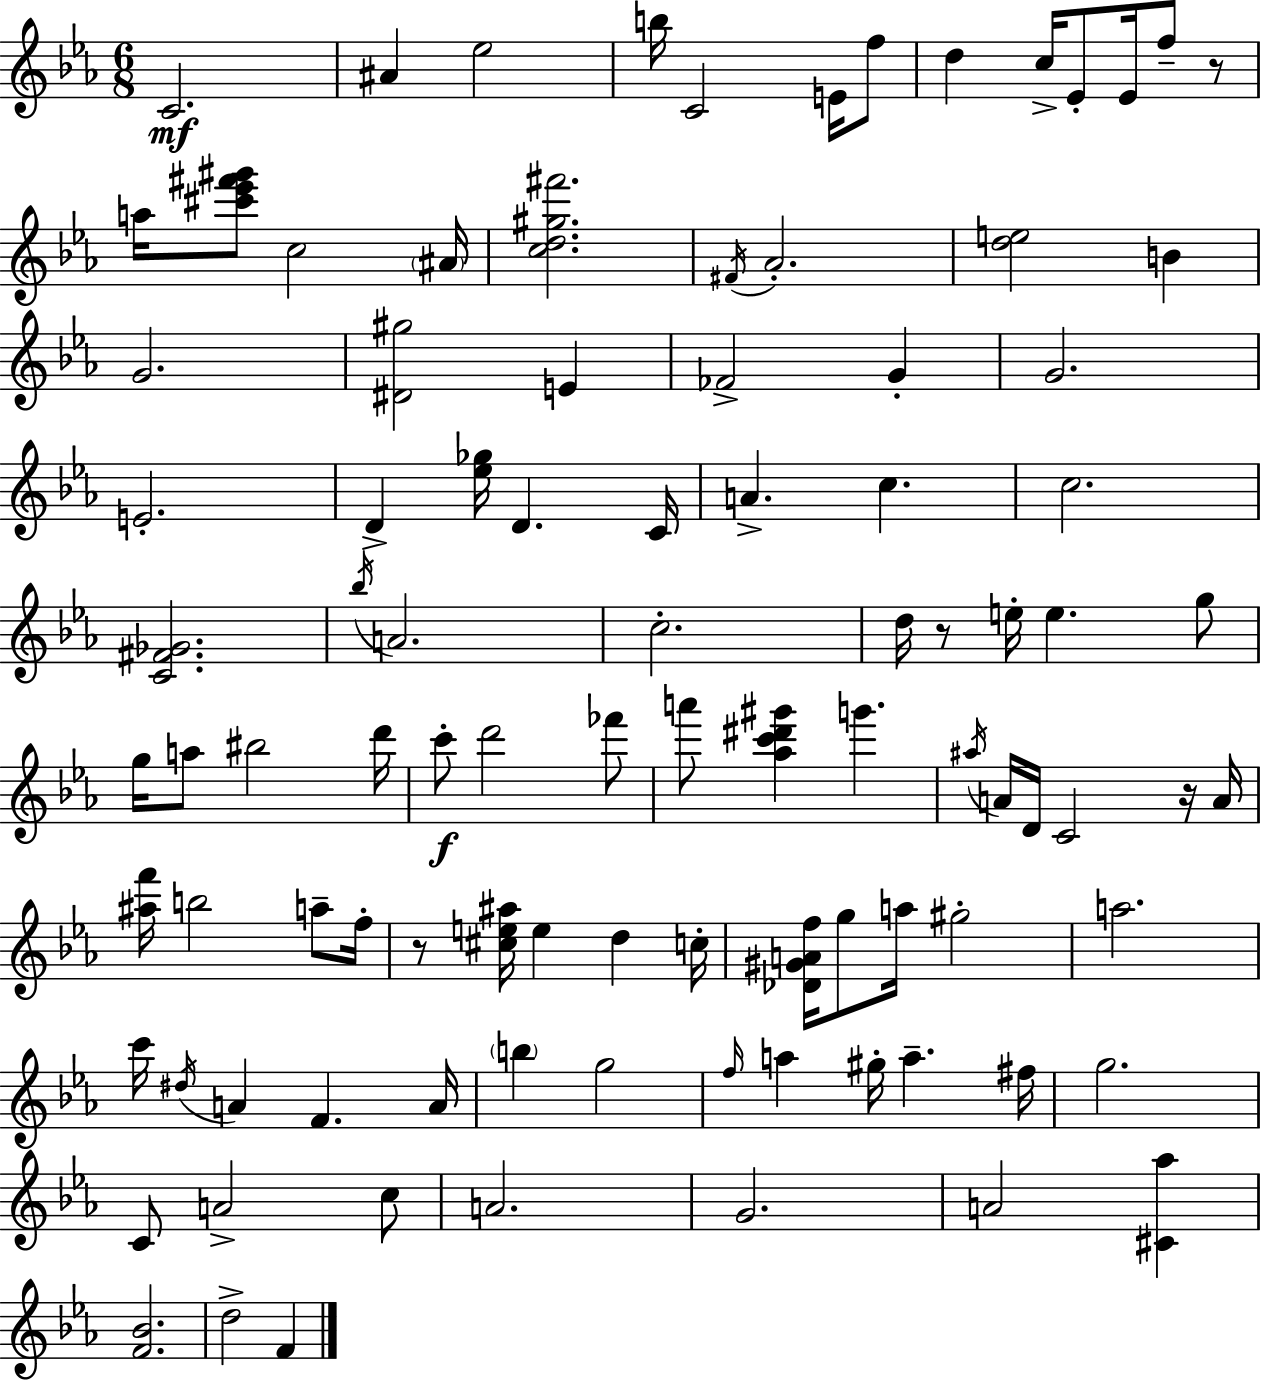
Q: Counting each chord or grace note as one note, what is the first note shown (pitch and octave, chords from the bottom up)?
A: C4